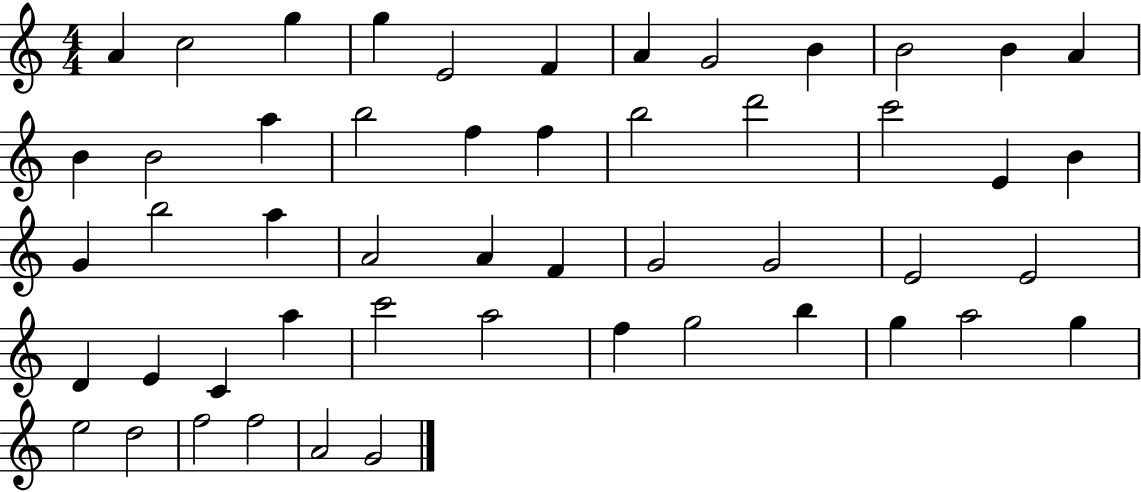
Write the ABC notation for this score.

X:1
T:
M:4/4
L:1/8
K:C
A2 c4 g2 | g2 E4 F2 | A2 G4 B2 | B4 B2 A2 |
B2 B4 a2 | b4 f2 f2 | b4 d'4 | c'4 E2 B2 |
G2 b4 a2 | A4 A2 F2 | G4 G4 | E4 E4 |
D2 E2 C2 a2 | c'4 a4 | f2 g4 b2 | g2 a4 g2 |
e4 d4 | f4 f4 | A4 G4 |]